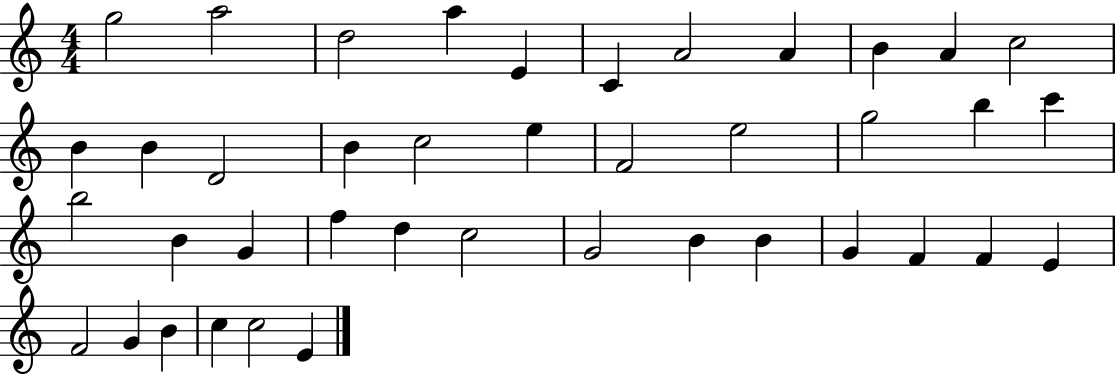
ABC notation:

X:1
T:
M:4/4
L:1/8
K:C
g4 a4 | d4 a2 E2 | C2 A4 A2 | B2 A2 c4 |
B2 B2 D4 | B2 c4 e2 | F4 e4 | g4 b2 c'2 |
b4 B2 G2 | f2 d2 c4 | G4 B2 B2 | G2 F2 F2 E2 |
F4 G2 B2 | c2 c4 E2 |]